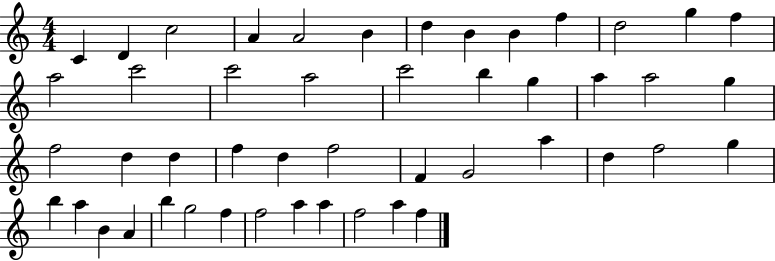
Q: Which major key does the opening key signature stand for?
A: C major